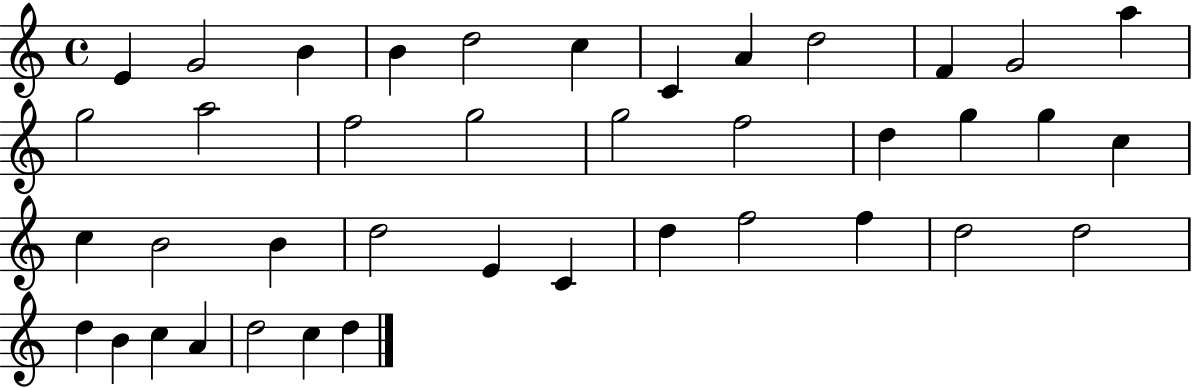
E4/q G4/h B4/q B4/q D5/h C5/q C4/q A4/q D5/h F4/q G4/h A5/q G5/h A5/h F5/h G5/h G5/h F5/h D5/q G5/q G5/q C5/q C5/q B4/h B4/q D5/h E4/q C4/q D5/q F5/h F5/q D5/h D5/h D5/q B4/q C5/q A4/q D5/h C5/q D5/q